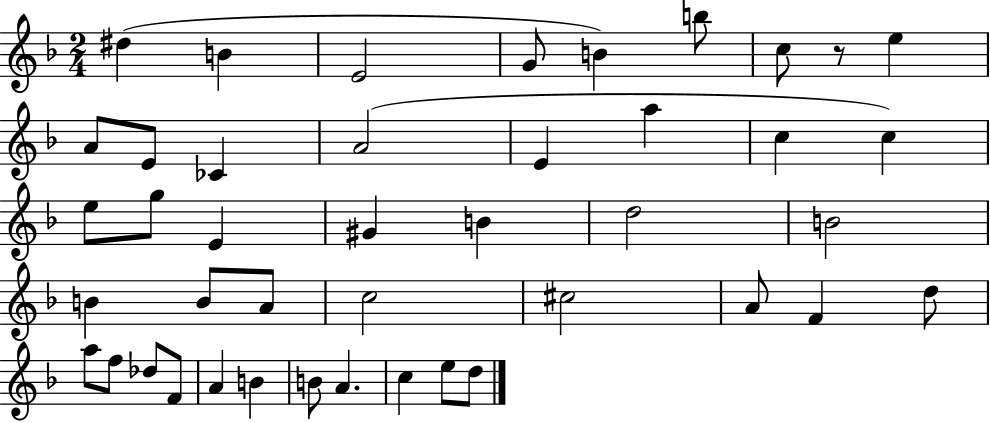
D#5/q B4/q E4/h G4/e B4/q B5/e C5/e R/e E5/q A4/e E4/e Cb4/q A4/h E4/q A5/q C5/q C5/q E5/e G5/e E4/q G#4/q B4/q D5/h B4/h B4/q B4/e A4/e C5/h C#5/h A4/e F4/q D5/e A5/e F5/e Db5/e F4/e A4/q B4/q B4/e A4/q. C5/q E5/e D5/e